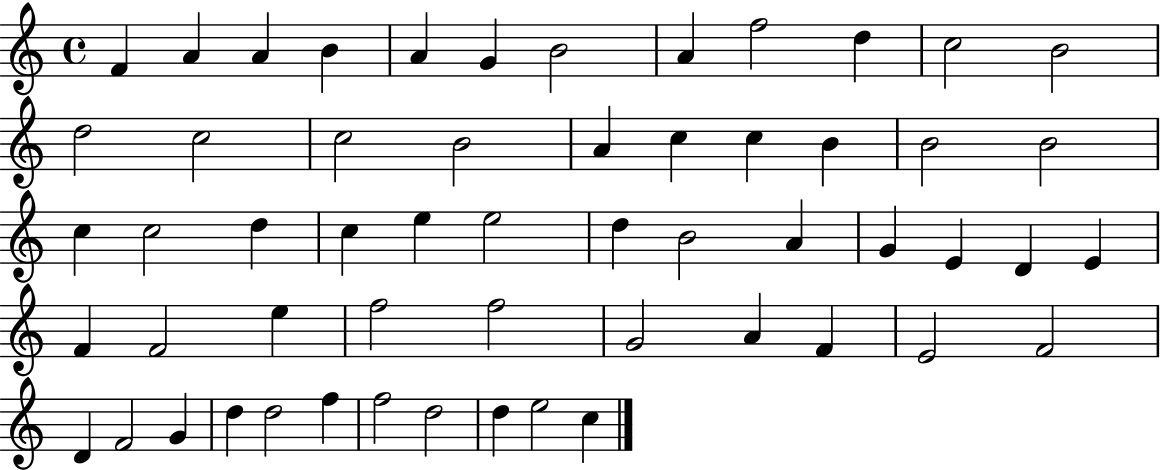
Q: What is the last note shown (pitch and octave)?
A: C5